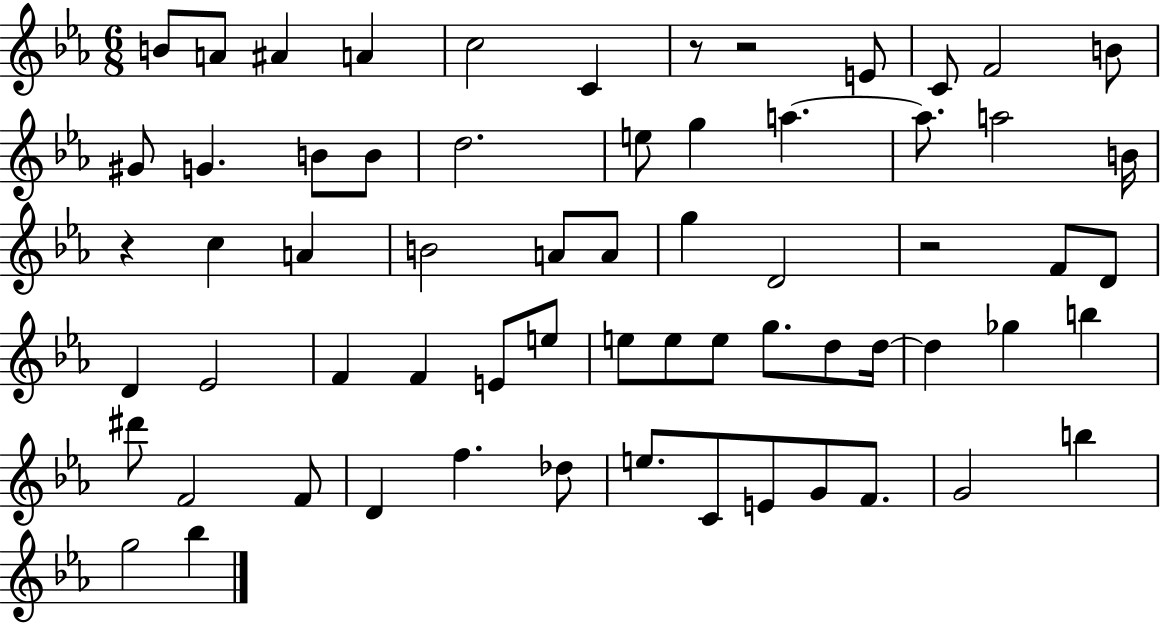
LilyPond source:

{
  \clef treble
  \numericTimeSignature
  \time 6/8
  \key ees \major
  b'8 a'8 ais'4 a'4 | c''2 c'4 | r8 r2 e'8 | c'8 f'2 b'8 | \break gis'8 g'4. b'8 b'8 | d''2. | e''8 g''4 a''4.~ | a''8. a''2 b'16 | \break r4 c''4 a'4 | b'2 a'8 a'8 | g''4 d'2 | r2 f'8 d'8 | \break d'4 ees'2 | f'4 f'4 e'8 e''8 | e''8 e''8 e''8 g''8. d''8 d''16~ | d''4 ges''4 b''4 | \break dis'''8 f'2 f'8 | d'4 f''4. des''8 | e''8. c'8 e'8 g'8 f'8. | g'2 b''4 | \break g''2 bes''4 | \bar "|."
}